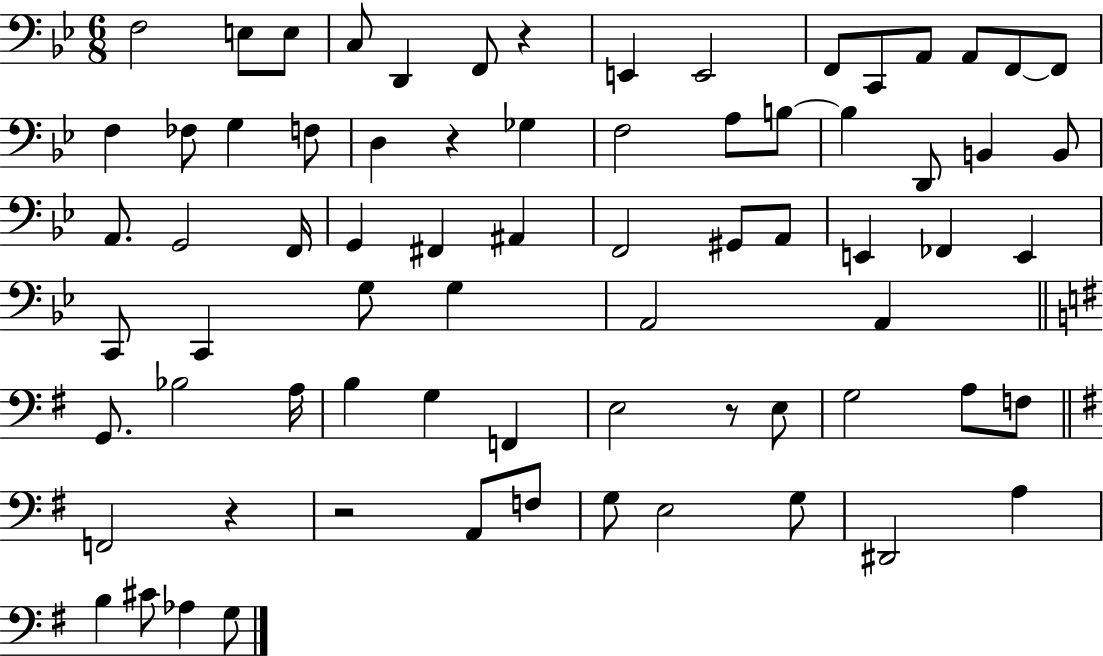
F3/h E3/e E3/e C3/e D2/q F2/e R/q E2/q E2/h F2/e C2/e A2/e A2/e F2/e F2/e F3/q Fb3/e G3/q F3/e D3/q R/q Gb3/q F3/h A3/e B3/e B3/q D2/e B2/q B2/e A2/e. G2/h F2/s G2/q F#2/q A#2/q F2/h G#2/e A2/e E2/q Fb2/q E2/q C2/e C2/q G3/e G3/q A2/h A2/q G2/e. Bb3/h A3/s B3/q G3/q F2/q E3/h R/e E3/e G3/h A3/e F3/e F2/h R/q R/h A2/e F3/e G3/e E3/h G3/e D#2/h A3/q B3/q C#4/e Ab3/q G3/e